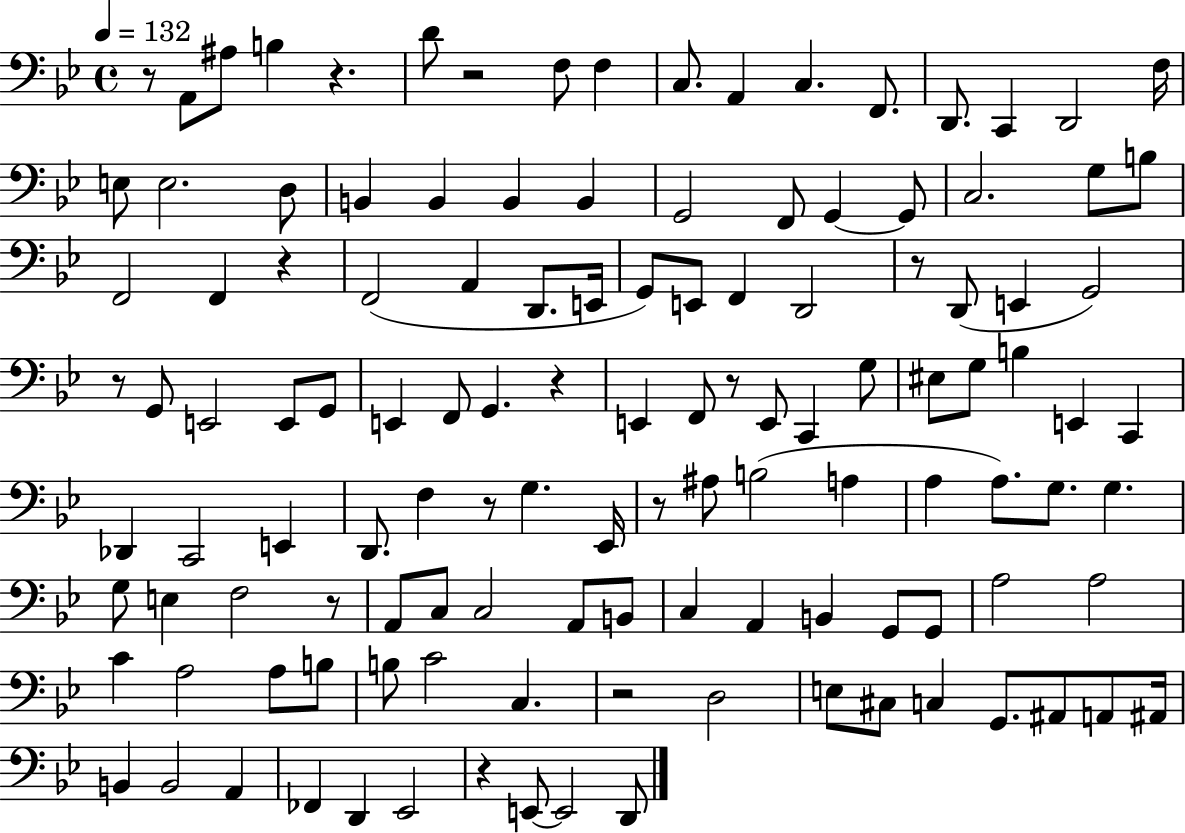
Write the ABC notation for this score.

X:1
T:
M:C
L:1/8
Q:1/4=132
K:Bb clef=bass
z A,, ^A, =B,2 z3 | D z4 F, F,2 | C,3/2 A,,2 C,3 F,,3/2 | D,,3/2 C,,2 D,,4 F,/2 |
=E, =E,6 D, | =B,,2 =B,,2 =B,,2 =B,,2 | G,,4 F,, G,,2- G,, | C,6 G, =B, |
F,,4 F,,2 z2 | (F,,4 A,,2 D,,3/2 =E,,/2 | G,,) =E,, F,,2 D,,4 | z (D,, =E,,2 G,,4) |
z G,, =E,,4 =E,, G,, | =E,,2 F,, G,,3 z2 | =E,,2 F,, z =E,, C,,2 G, | ^E, G, =B,2 =E,,2 C,,2 |
_D,,2 C,,4 =E,,2 | D,,3/2 F,2 z G,3 E,,/2 | z ^A, (=B,4 =A,2 | A,2 A,3/2) G,3/2 G,3 |
G, =E,2 F,4 z | A,, C, C,4 A,, =B,, | C,2 A,,2 =B,,2 G,, G,, | A,4 A,4 |
C2 A,4 A, =B, | =B, C4 C,3 | z4 D,4 | =E, ^C, =C,2 G,,3/2 ^A,, =A,, ^A,,/2 |
=B,,2 =B,,4 A,,2 | _F,,2 D,,2 E,,4 | z2 =E,,- =E,,4 D,, |]